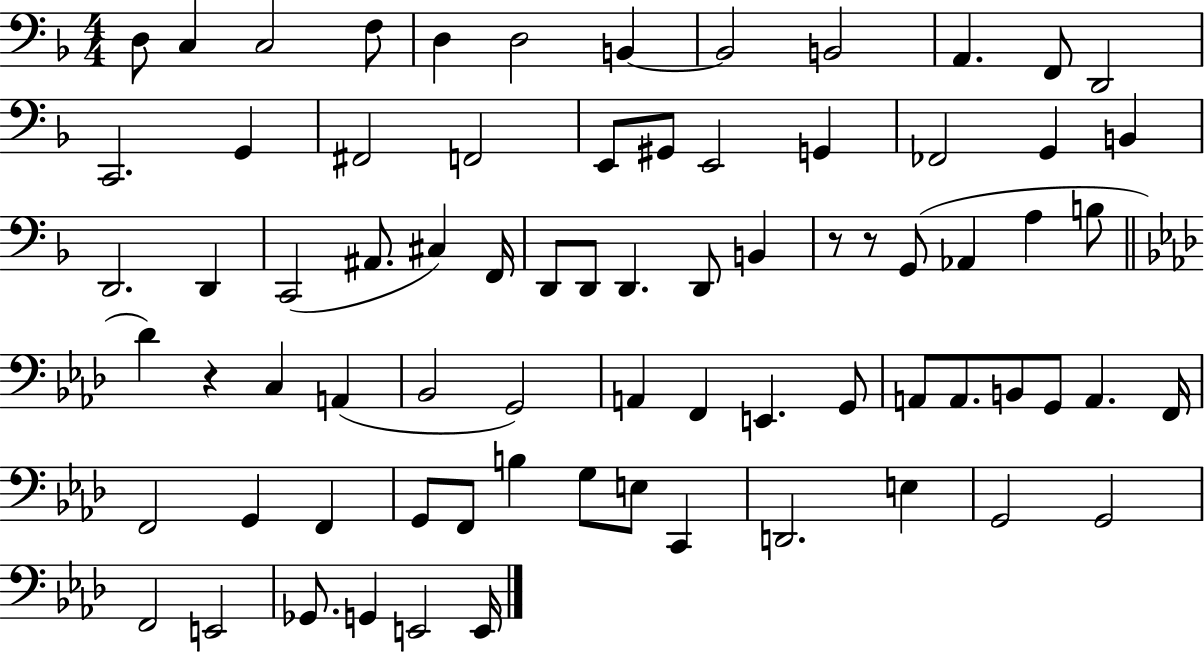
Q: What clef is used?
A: bass